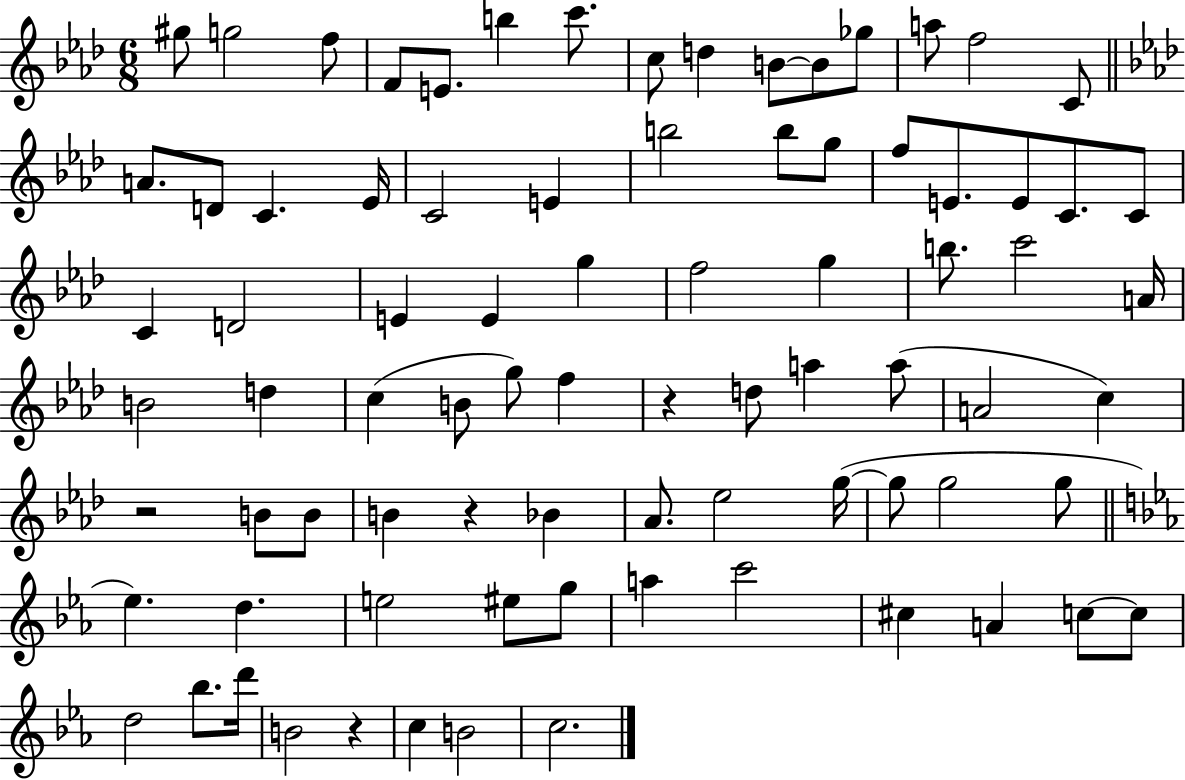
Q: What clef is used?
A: treble